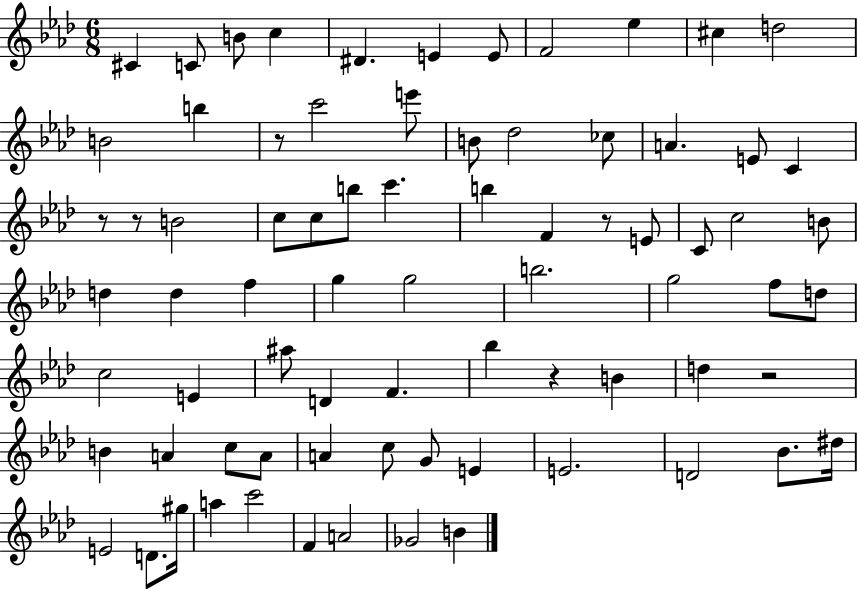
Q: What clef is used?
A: treble